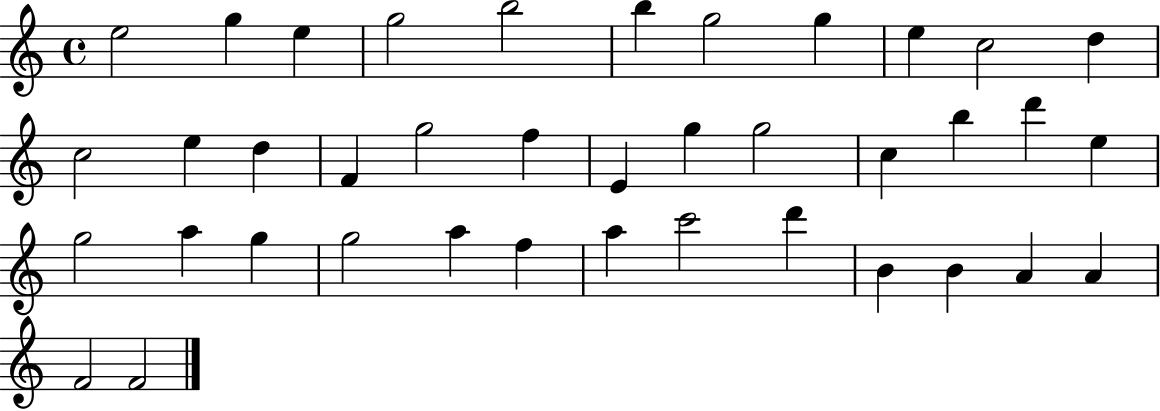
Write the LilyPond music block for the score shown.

{
  \clef treble
  \time 4/4
  \defaultTimeSignature
  \key c \major
  e''2 g''4 e''4 | g''2 b''2 | b''4 g''2 g''4 | e''4 c''2 d''4 | \break c''2 e''4 d''4 | f'4 g''2 f''4 | e'4 g''4 g''2 | c''4 b''4 d'''4 e''4 | \break g''2 a''4 g''4 | g''2 a''4 f''4 | a''4 c'''2 d'''4 | b'4 b'4 a'4 a'4 | \break f'2 f'2 | \bar "|."
}